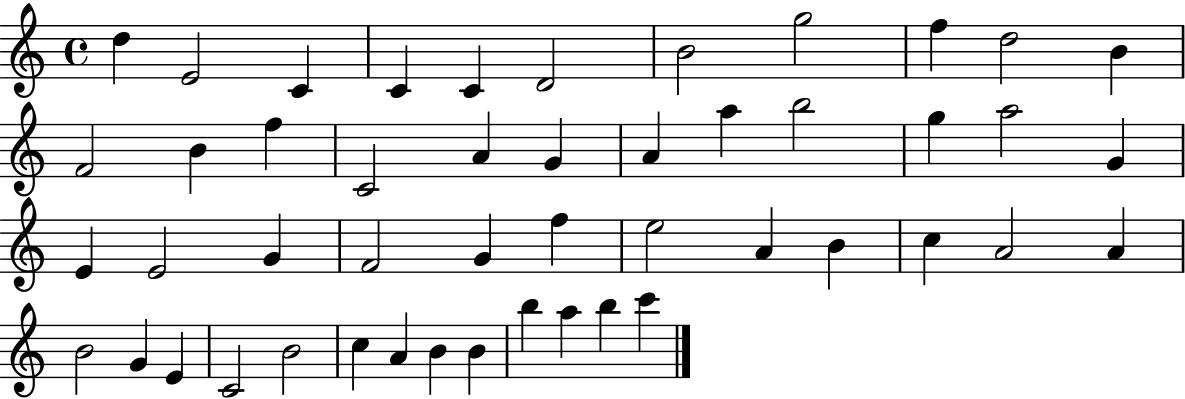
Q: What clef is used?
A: treble